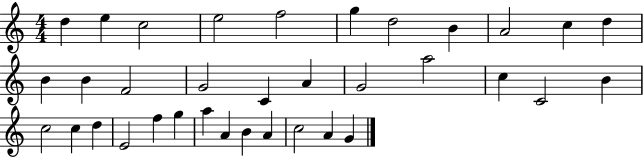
{
  \clef treble
  \numericTimeSignature
  \time 4/4
  \key c \major
  d''4 e''4 c''2 | e''2 f''2 | g''4 d''2 b'4 | a'2 c''4 d''4 | \break b'4 b'4 f'2 | g'2 c'4 a'4 | g'2 a''2 | c''4 c'2 b'4 | \break c''2 c''4 d''4 | e'2 f''4 g''4 | a''4 a'4 b'4 a'4 | c''2 a'4 g'4 | \break \bar "|."
}